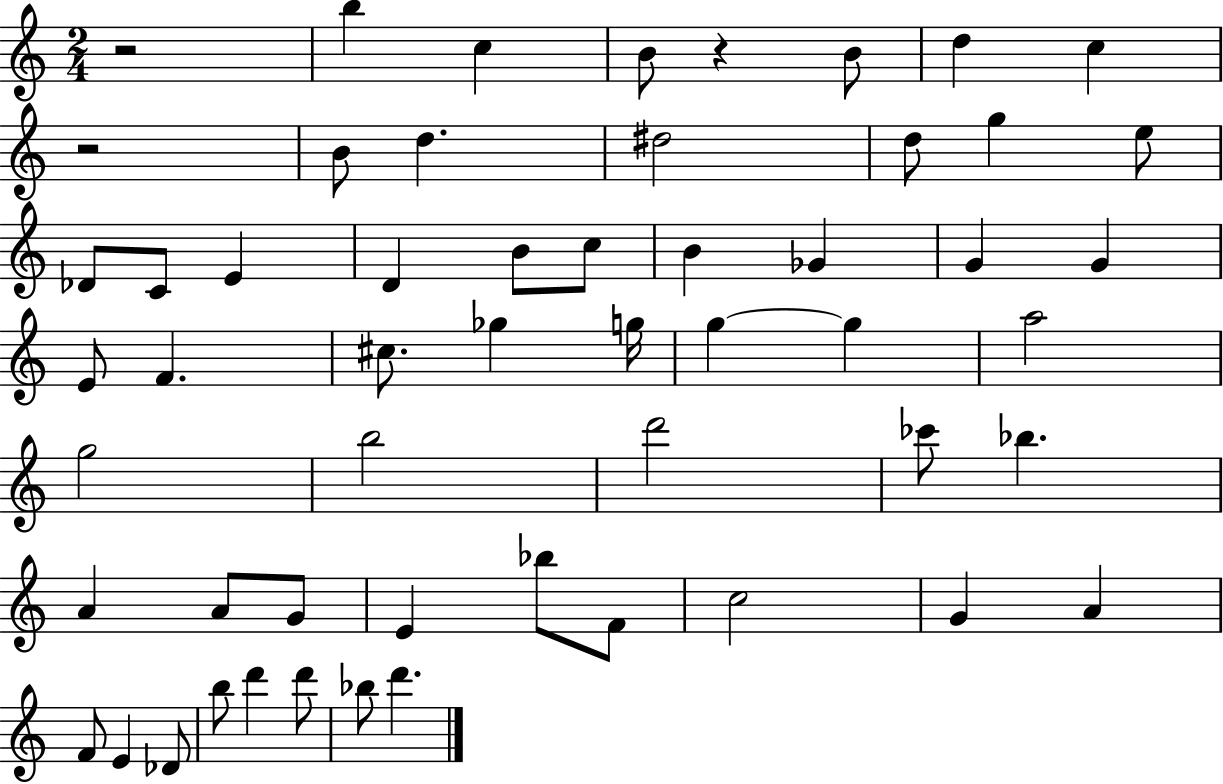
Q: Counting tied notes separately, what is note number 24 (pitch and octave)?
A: F4